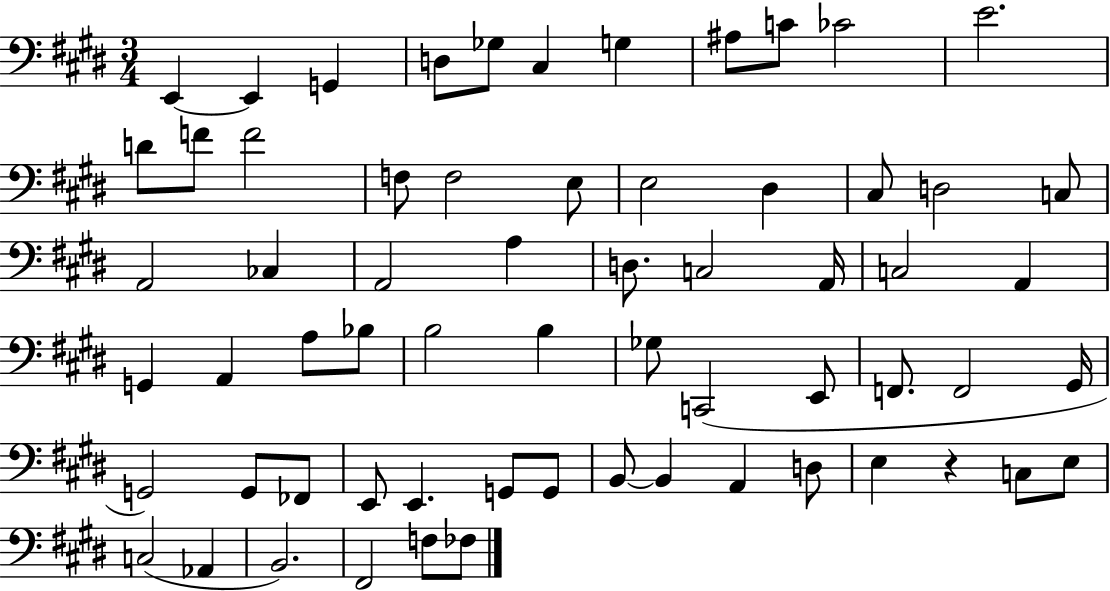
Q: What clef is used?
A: bass